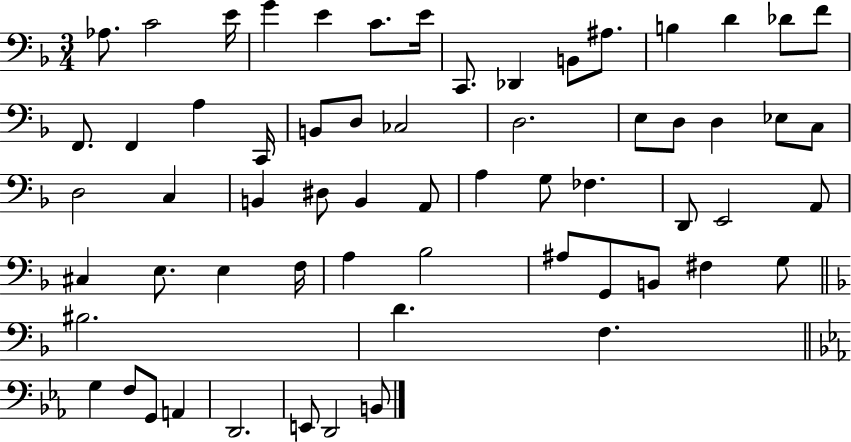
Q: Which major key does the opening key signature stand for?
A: F major